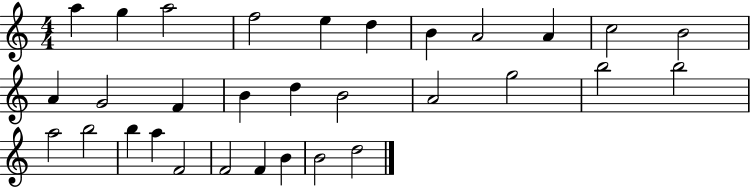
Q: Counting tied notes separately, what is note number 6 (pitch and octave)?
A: D5